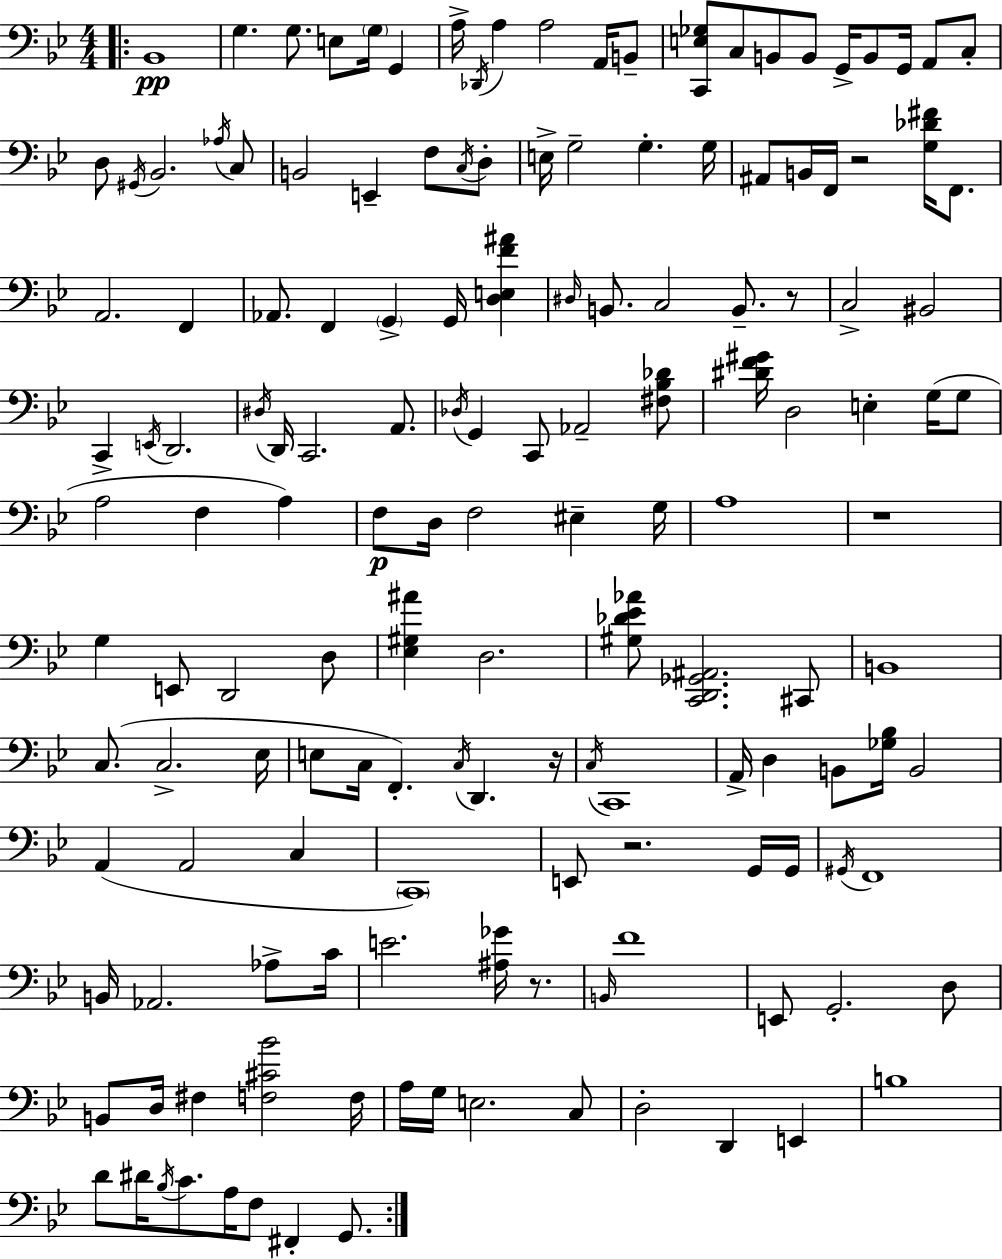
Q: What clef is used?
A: bass